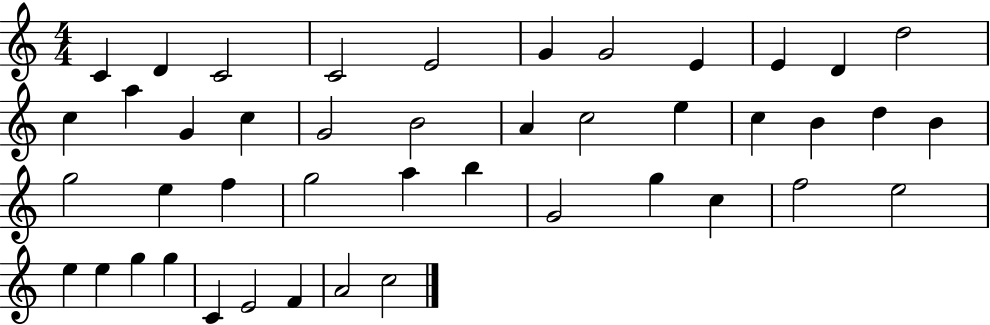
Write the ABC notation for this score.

X:1
T:
M:4/4
L:1/8
K:C
C2 D2 C4 | C4 E4 | G2 G4 E2 | E2 D2 d4 |
c2 a2 G2 c2 | G4 B4 | A2 c4 e2 | c2 B2 d2 B2 |
g4 e2 f2 | g4 a2 b2 | G4 g2 c2 | f4 e4 |
e2 e2 g2 g2 | C2 E4 F2 | A4 c4 |]